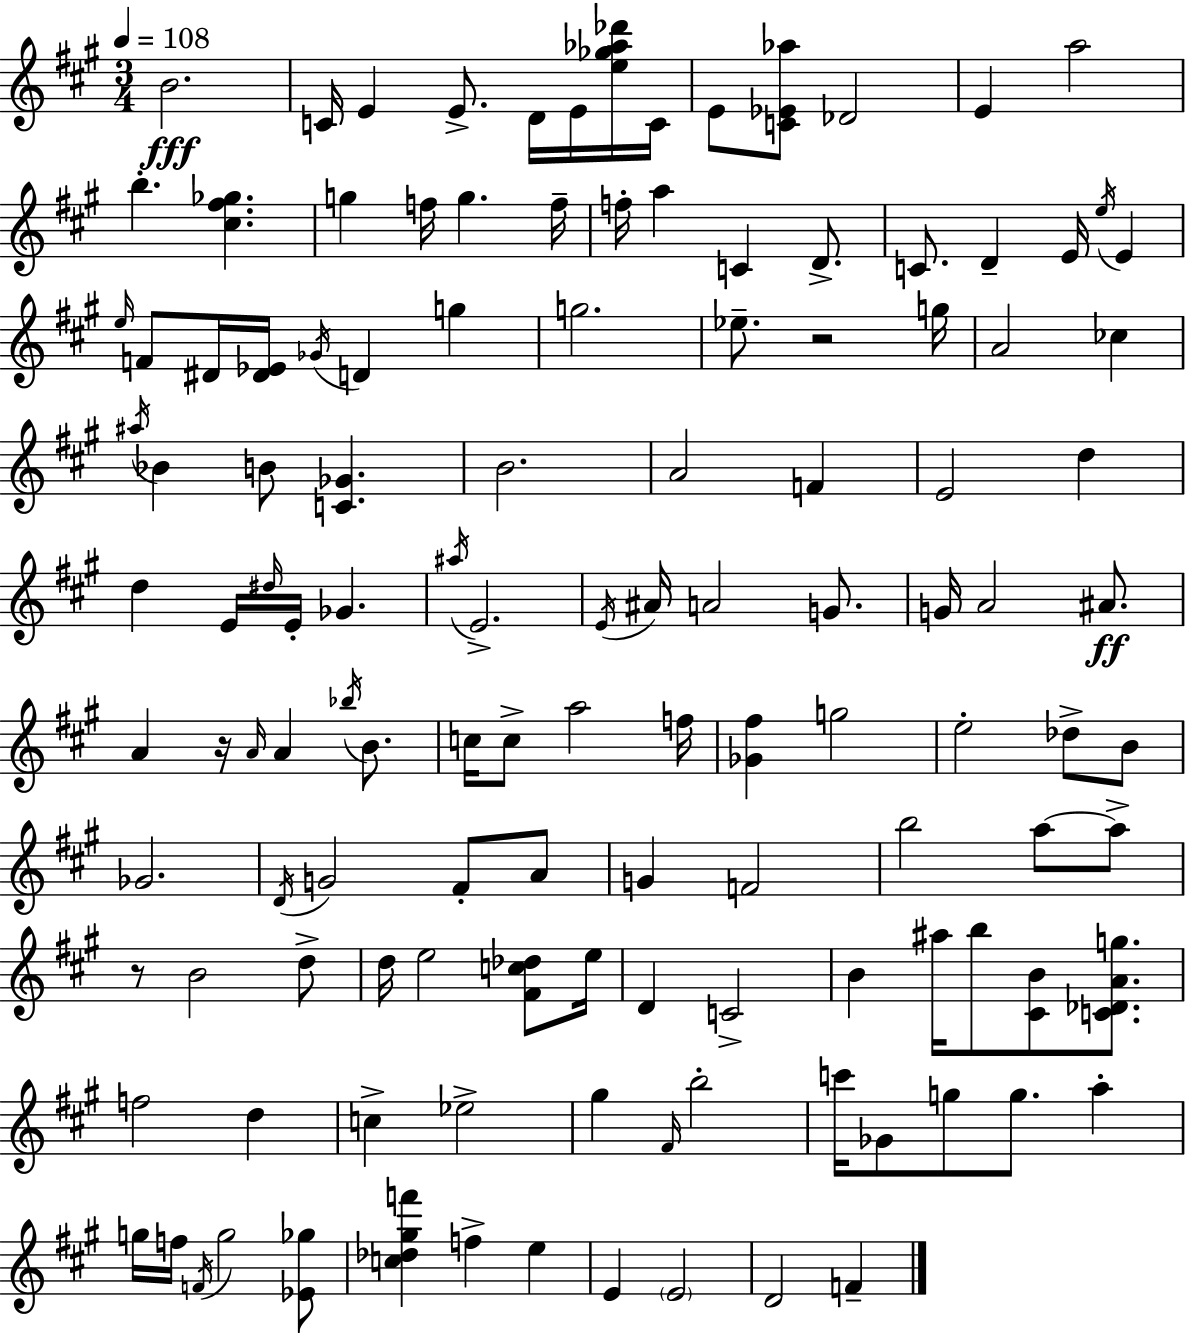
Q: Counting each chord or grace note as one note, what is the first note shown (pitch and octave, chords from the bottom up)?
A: B4